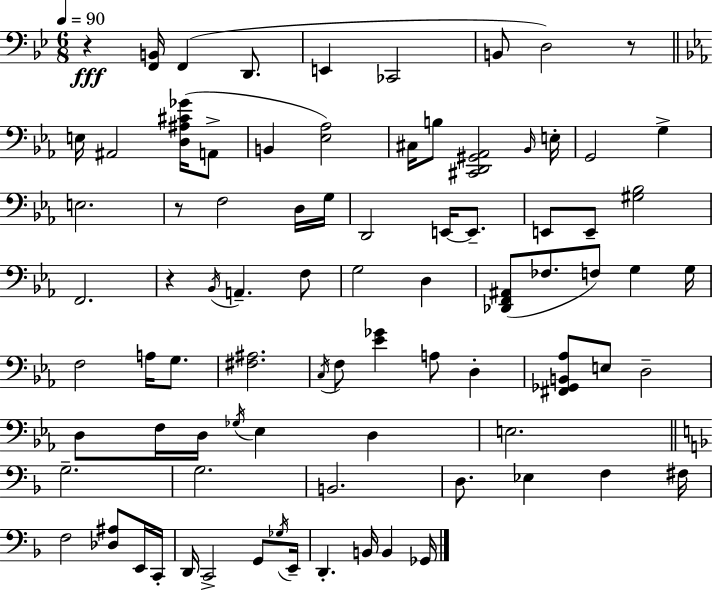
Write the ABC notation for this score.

X:1
T:
M:6/8
L:1/8
Q:1/4=90
K:Bb clef=bass
!fff!z2 [F,,=B,,]/2 (F,,2 D,,3/2 | =E,,2 _C,,4 | =B,, D,4) z ||
K:Cm clef=bass
=E,/2 ^A,,4 ([D,^A,^C_G]/2 !accent!=A,, | =B,,2 [E,A,]4) | ^C,/2 =B, [^C,,D,,^G,,A,,]4 {_B,,/2} .=E,/2 | G,,4 !accent!G,2 |
=E,6 | z F,4 D,/2 G,/2 | D,,4 =E,,/2- !tenuto!=E,,3/2 | =E,, !tenuto!=E,, [^G,B,]4 |
F,,6 | z2 {/B,,/2} !tenuto!=A,,3 F, | G,4 D,2 | ([_D,,F,,^A,,] _F,3/2 =F,) G,2 G,/2 |
F,4 =A,/2 G,3/2 | [^F,^A,]6 | {/C,/2} F, [E_G]2 =A, .D,2 | [^F,,_G,,=B,,A,] =E, !tenuto!D,4 |
D, F,/2 D,/2 {/_G,/2} E,2 D,2 | =E,6 ||
K:Dm clef=bass
!tenuto!G,6 | G,6 | =B,,6 | D,3/2 _E,2 F,2 ^F,/2 |
F,4 [_D,^A,] E,,/2 .C,,/2 | D,,/2 !accent!C,,4 G,, {/_G,/2} !tenuto!E,,/2 | .D,,3 =B,,/2 =B,,2 _G,,/2 |]